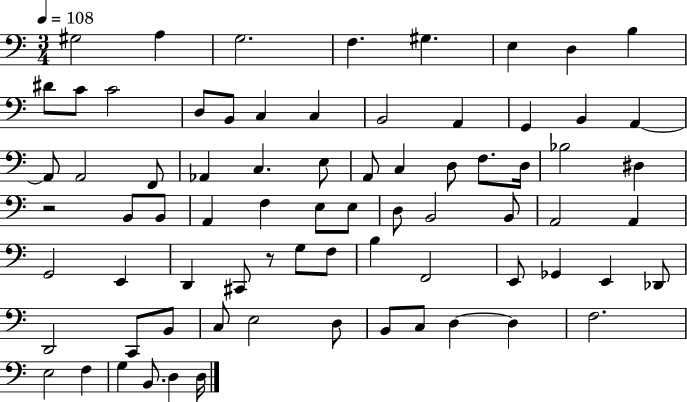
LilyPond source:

{
  \clef bass
  \numericTimeSignature
  \time 3/4
  \key c \major
  \tempo 4 = 108
  gis2 a4 | g2. | f4. gis4. | e4 d4 b4 | \break dis'8 c'8 c'2 | d8 b,8 c4 c4 | b,2 a,4 | g,4 b,4 a,4~ | \break a,8 a,2 f,8 | aes,4 c4. e8 | a,8 c4 d8 f8. d16 | bes2 dis4 | \break r2 b,8 b,8 | a,4 f4 e8 e8 | d8 b,2 b,8 | a,2 a,4 | \break g,2 e,4 | d,4 cis,8 r8 g8 f8 | b4 f,2 | e,8 ges,4 e,4 des,8 | \break d,2 c,8 b,8 | c8 e2 d8 | b,8 c8 d4~ d4 | f2. | \break e2 f4 | g4 b,8. d4 d16 | \bar "|."
}